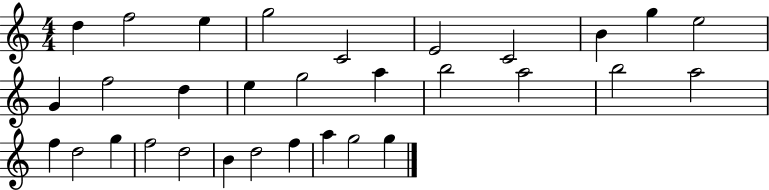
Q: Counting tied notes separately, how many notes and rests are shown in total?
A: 31